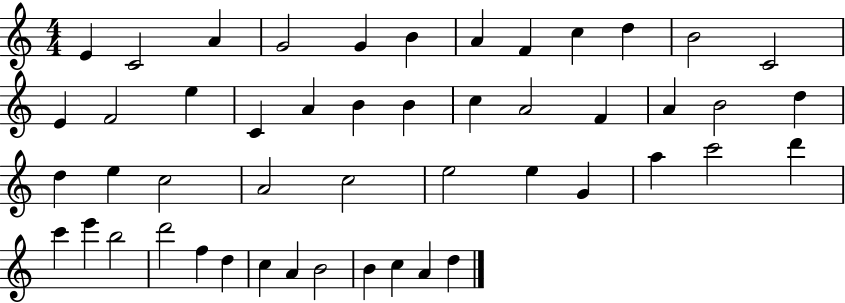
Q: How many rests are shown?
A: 0